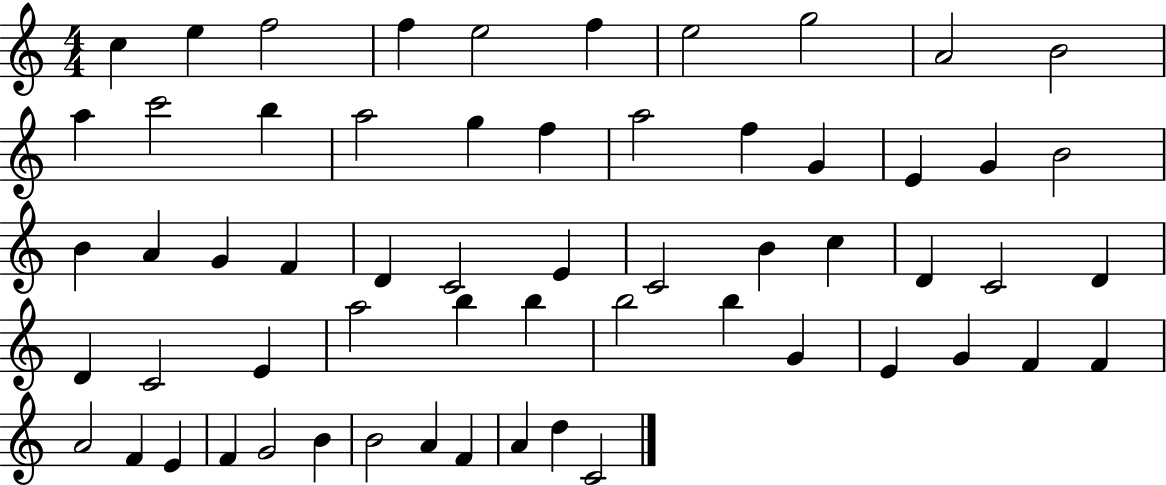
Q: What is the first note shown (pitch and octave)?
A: C5